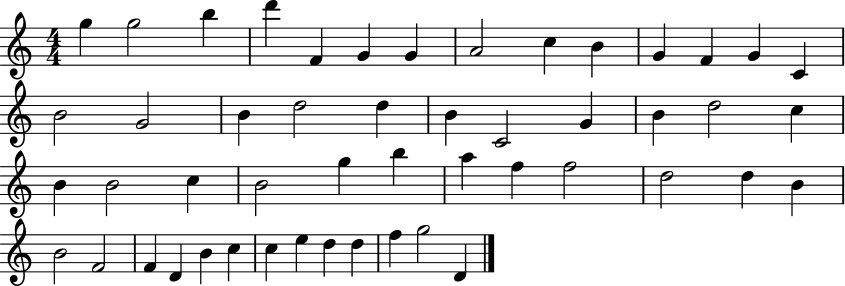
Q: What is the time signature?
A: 4/4